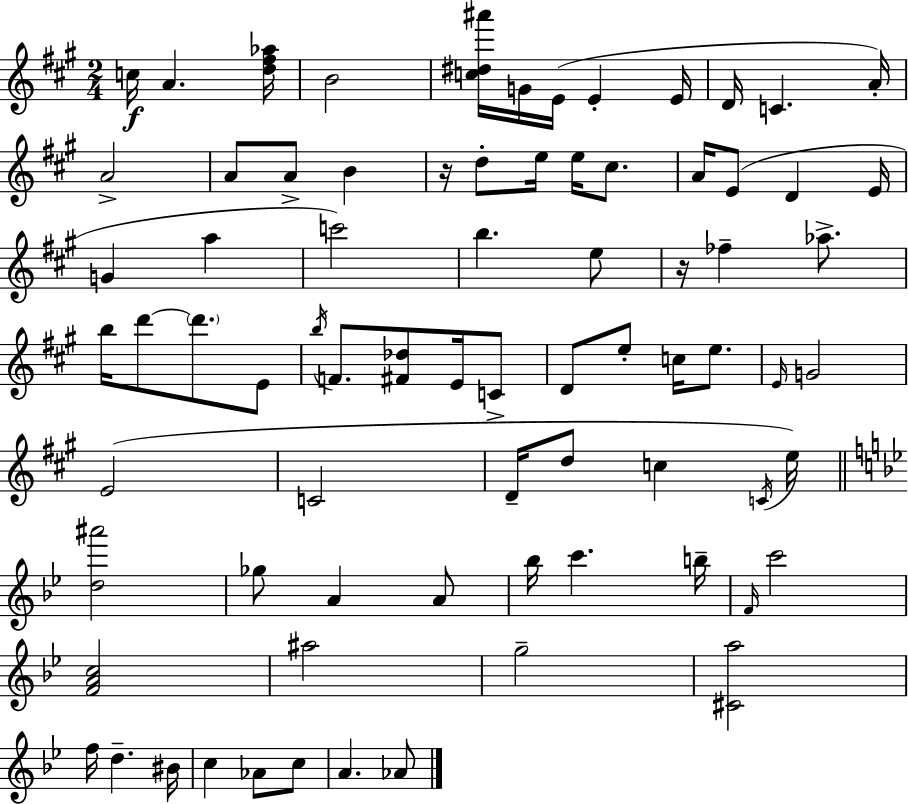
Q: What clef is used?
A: treble